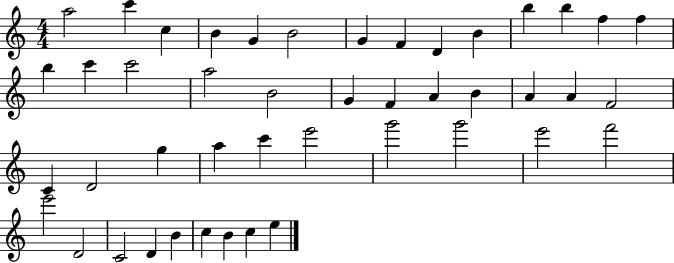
X:1
T:
M:4/4
L:1/8
K:C
a4 c'2 c2 | B2 G2 B4 | G2 F2 D2 B2 | b2 b2 f2 f2 |
b2 c'2 c'4 | a4 B4 | G2 F2 A2 B2 | A2 A2 F4 |
C2 D4 g2 | a2 c'2 e'4 | g'4 g'4 | e'4 f'4 |
e'4 D4 | C4 D2 B2 | c2 B2 c2 e2 |]